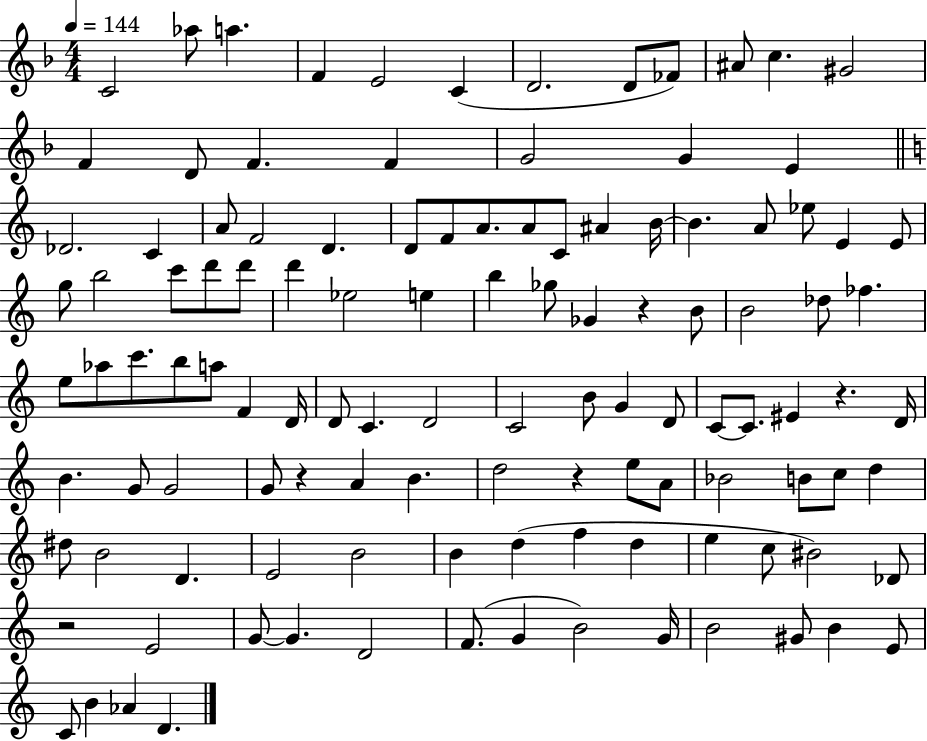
{
  \clef treble
  \numericTimeSignature
  \time 4/4
  \key f \major
  \tempo 4 = 144
  c'2 aes''8 a''4. | f'4 e'2 c'4( | d'2. d'8 fes'8) | ais'8 c''4. gis'2 | \break f'4 d'8 f'4. f'4 | g'2 g'4 e'4 | \bar "||" \break \key a \minor des'2. c'4 | a'8 f'2 d'4. | d'8 f'8 a'8. a'8 c'8 ais'4 b'16~ | b'4. a'8 ees''8 e'4 e'8 | \break g''8 b''2 c'''8 d'''8 d'''8 | d'''4 ees''2 e''4 | b''4 ges''8 ges'4 r4 b'8 | b'2 des''8 fes''4. | \break e''8 aes''8 c'''8. b''8 a''8 f'4 d'16 | d'8 c'4. d'2 | c'2 b'8 g'4 d'8 | c'8~ c'8. eis'4 r4. d'16 | \break b'4. g'8 g'2 | g'8 r4 a'4 b'4. | d''2 r4 e''8 a'8 | bes'2 b'8 c''8 d''4 | \break dis''8 b'2 d'4. | e'2 b'2 | b'4 d''4( f''4 d''4 | e''4 c''8 bis'2) des'8 | \break r2 e'2 | g'8~ g'4. d'2 | f'8.( g'4 b'2) g'16 | b'2 gis'8 b'4 e'8 | \break c'8 b'4 aes'4 d'4. | \bar "|."
}